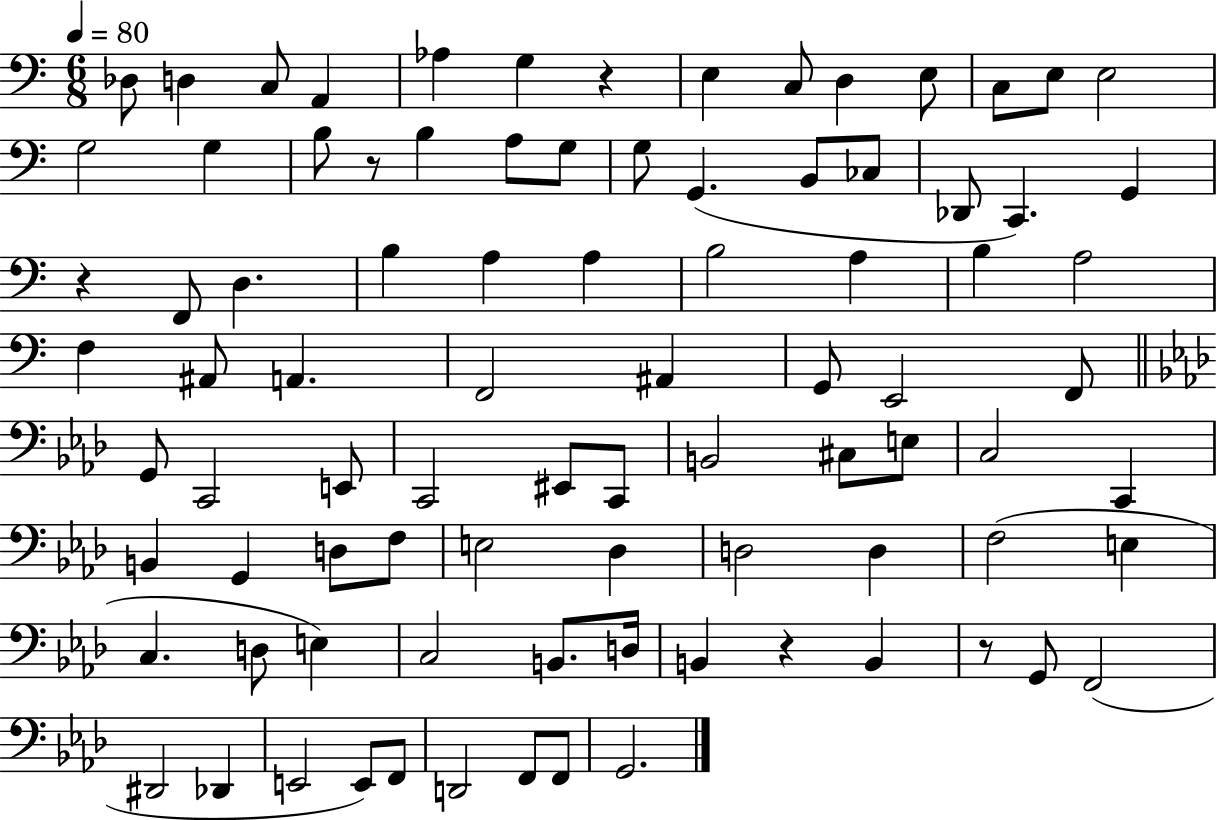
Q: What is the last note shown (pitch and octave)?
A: G2